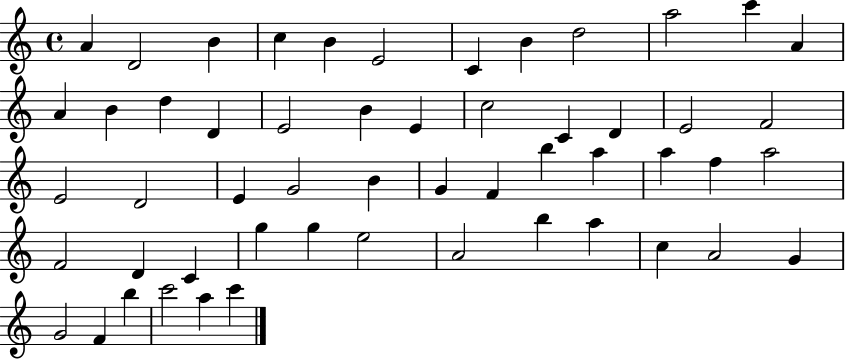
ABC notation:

X:1
T:
M:C
L:1/8
K:C
A2 D4 B2 | c2 B2 E4 | C2 B2 d4 | a4 c'2 A2 |
A2 B2 d2 D2 | E4 B2 E2 | c4 C2 D2 | E4 F4 |
E4 D4 | E2 G4 B2 | G2 F2 b2 a2 | a2 f2 a4 |
F4 D2 C2 | g2 g2 e4 | A4 b2 a2 | c2 A4 G2 |
G4 F2 b2 | c'4 a2 c'2 |]